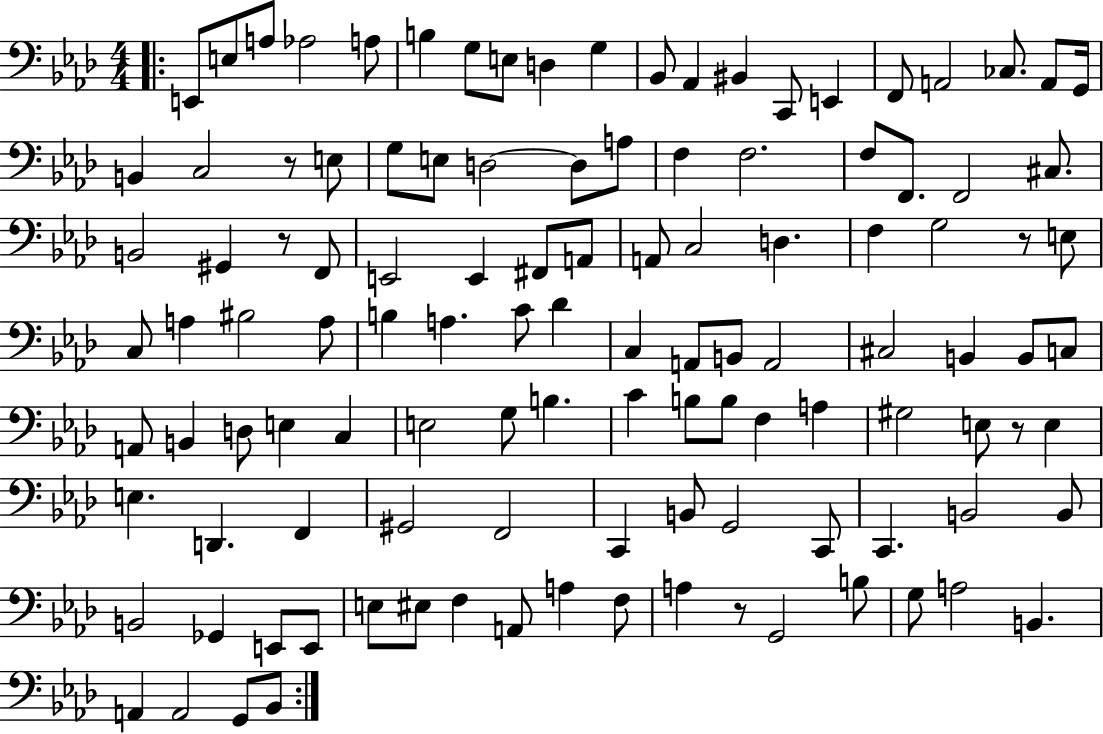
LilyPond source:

{
  \clef bass
  \numericTimeSignature
  \time 4/4
  \key aes \major
  \repeat volta 2 { \bar ".|:" e,8 e8 a8 aes2 a8 | b4 g8 e8 d4 g4 | bes,8 aes,4 bis,4 c,8 e,4 | f,8 a,2 ces8. a,8 g,16 | \break b,4 c2 r8 e8 | g8 e8 d2~ d8 a8 | f4 f2. | f8 f,8. f,2 cis8. | \break b,2 gis,4 r8 f,8 | e,2 e,4 fis,8 a,8 | a,8 c2 d4. | f4 g2 r8 e8 | \break c8 a4 bis2 a8 | b4 a4. c'8 des'4 | c4 a,8 b,8 a,2 | cis2 b,4 b,8 c8 | \break a,8 b,4 d8 e4 c4 | e2 g8 b4. | c'4 b8 b8 f4 a4 | gis2 e8 r8 e4 | \break e4. d,4. f,4 | gis,2 f,2 | c,4 b,8 g,2 c,8 | c,4. b,2 b,8 | \break b,2 ges,4 e,8 e,8 | e8 eis8 f4 a,8 a4 f8 | a4 r8 g,2 b8 | g8 a2 b,4. | \break a,4 a,2 g,8 bes,8 | }
}